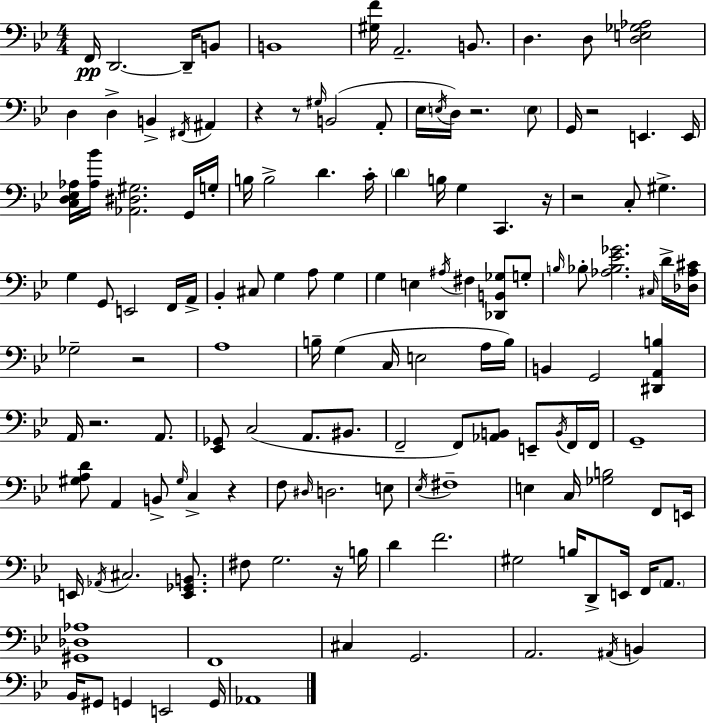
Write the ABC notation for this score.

X:1
T:
M:4/4
L:1/8
K:Gm clef=bass
!pp!F,,/2 D,,6- !tenuto!D,,/2 =B,, | =B,,8 | [^G,F]/2 !tenuto!A,,6 =B,,3/2 | D,3 D, [D,=E,_G,_A,]4 |
D,2 !accent!D,2 !accent!=B,,2 {/^F,,/2} ^A,,2 | z2 z {^G,/2} (=B,,4 .A,, | E,/2 {/=E,/2} D,/2) z6 =E, | G,,/2 z4 =E,,3 =E,,/2 |
[C,D,E,_A,]/2 [_A,B]/2 [_A,,^D,^G,]6 =G,,/2 .=G,/2 | =B,/2 !accent!=B,4 D3 .C/2 | D2 =B,/2 G,2 C,,3 z/2 | z4 .C, !accent!^G,3 |
G,2 G,, =E,,4 F,,/2 !accent!A,,/2 | .B,,2 ^C, G,2 A, G,2 | G,2 =E,2 {/^A,/2} ^F,2 [_D,,=B,,_G,] .=G, | {=B,/2} ._B, [_A,_B,E_G]6 {^C,/2} !accent!D/2 [_D,_A,^C]/2 |
!tenuto!_G,4 z4 | A,8 | !tenuto!=B,/2 (G,2 C,/2 =E,4 A,/2 =B,/2) | =B,,2 G,,4 [^D,,A,,=B,]2 |
A,,/2 z6 A,,3/2 | [E,,_G,,] (C,4 A,,3/2 ^B,,3/2 | !tenuto!F,,4 F,,) [_A,,=B,,] !tenuto!=E,, {/=B,,/2} F,,/2 F,,/2 | !tenuto!G,,8 |
[^G,A,D] A,,2 !accent!=B,, {^G,/2} !accent!C,2 z2 | F, {^D,/2} =D,6 =E, | {/E,/2} !tenuto!^F,8 | =E,2 C,/2 [_G,=B,]4 F,, =E,,/2 |
=E,,/2 {/_A,,/2} ^C,6 [=E,,_G,,=B,,]3/2 | ^F, G,6 z/2 =B,/2 | D2 F6 | ^G,4 =B,/2 !accent!D,, =E,,/2 F,,/2 A,,3/2 |
[^G,,_D,_A,]8 | F,,8 | ^C,2 G,,6 | A,,6 {/^A,,/2} =B,,2 |
B,,/2 ^G,, =G,,2 =E,,4 =G,,/2 | _A,,8 |]